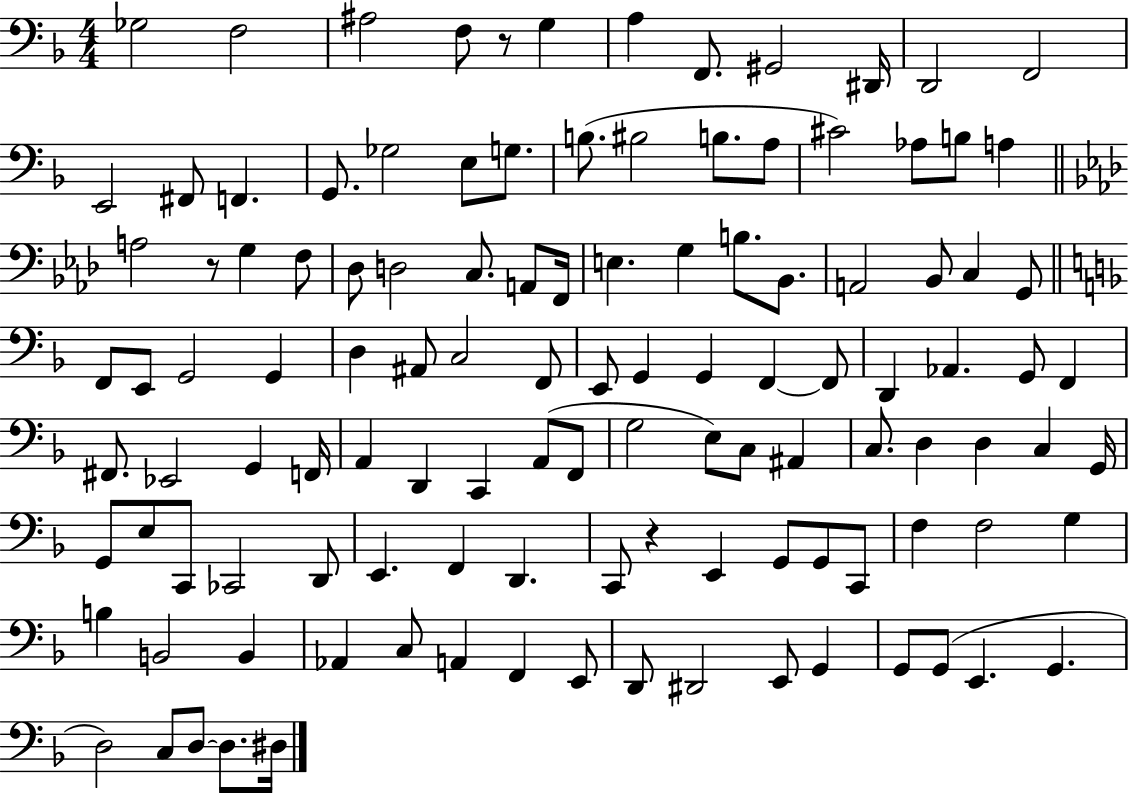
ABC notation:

X:1
T:
M:4/4
L:1/8
K:F clef=bass
_G,4 F,4 | ^A,4 F, z G,2 | A,2 F,,3/2 ^G,,4 ^D,,/2 | D,,4 F,,4 |
E,,4 ^F,, =F,,3 | G,,3/2 _G,4 E, =G,3/2 | (=B,3/2 ^B,4 =B,3/2 A, | ^C4) _A, =B, =A,2 ||
K:Ab clef=bass
=A,4 z G,2 F, | D, =D,4 C,3/2 =A,, F,,/2 | =E,3 G,2 =B,3/2 _B,,3/2 | =A,,4 B,, C,2 G,, ||
K:F clef=bass
F,, E,, G,,4 G,,2 | D,2 ^A,, C,4 F,, | E,, G,,2 G,,2 F,,2- F,, | D,,2 _A,,3 G,, F,,2 |
^F,,3/2 _E,,4 G,,2 =F,,/2 | A,,2 D,,2 C,,2 (A,, F,, | G,4 E,) C, ^A,,2 | C,3/2 D,2 D,2 C,2 G,,/2 |
G,, E, C,, _C,,4 D,, | E,,3 F,,2 D,,3 | C,, z2 E,,2 G,, G,, C,, | F,2 F,4 G,2 |
=B,2 =B,,4 =B,,2 | _A,,2 C, =A,,2 F,,2 E,, | D,, ^D,,4 E,, G,,2 | G,, (G,, E,,3 G,,3 |
D,4) C, D,- D,3/2 ^D,/2 |]